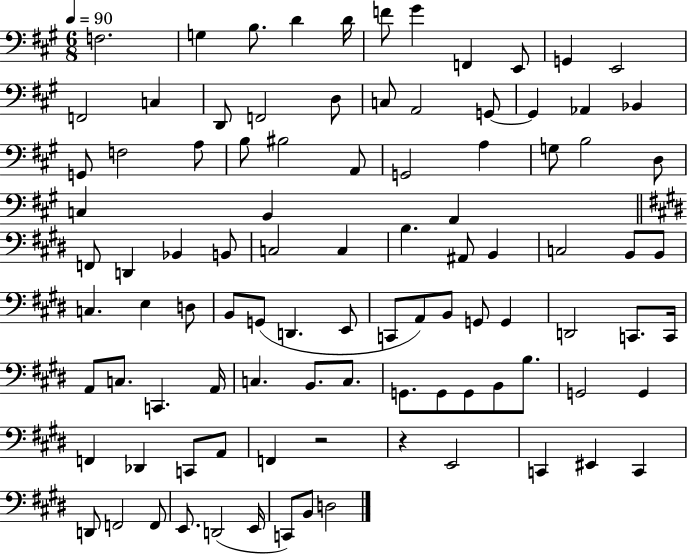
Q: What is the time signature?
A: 6/8